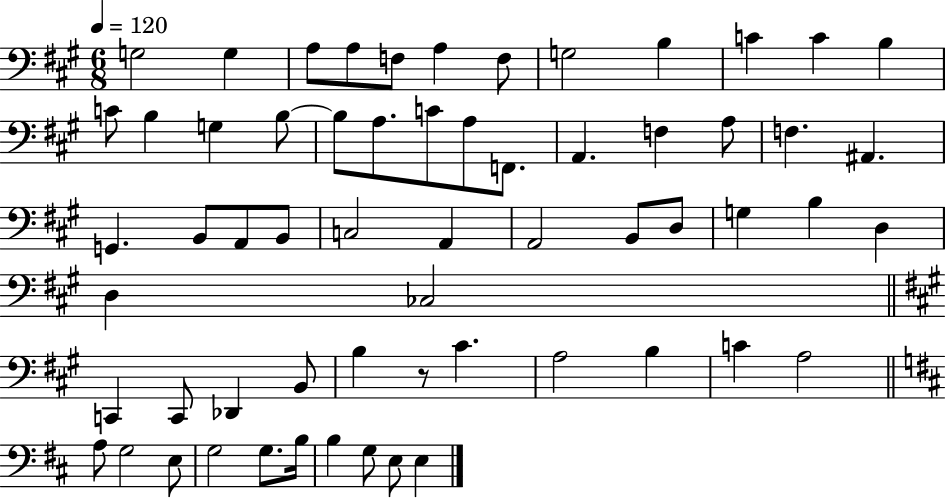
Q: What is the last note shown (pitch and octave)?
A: E3